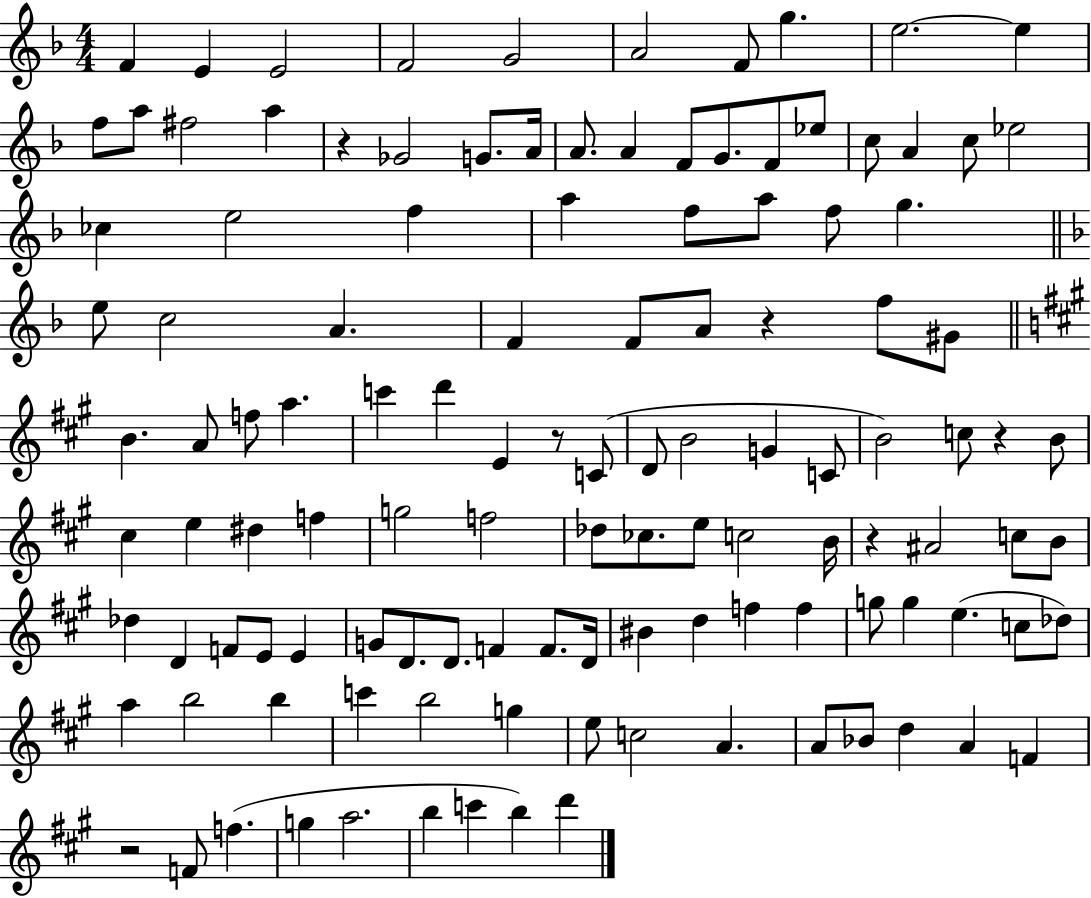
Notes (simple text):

F4/q E4/q E4/h F4/h G4/h A4/h F4/e G5/q. E5/h. E5/q F5/e A5/e F#5/h A5/q R/q Gb4/h G4/e. A4/s A4/e. A4/q F4/e G4/e. F4/e Eb5/e C5/e A4/q C5/e Eb5/h Cb5/q E5/h F5/q A5/q F5/e A5/e F5/e G5/q. E5/e C5/h A4/q. F4/q F4/e A4/e R/q F5/e G#4/e B4/q. A4/e F5/e A5/q. C6/q D6/q E4/q R/e C4/e D4/e B4/h G4/q C4/e B4/h C5/e R/q B4/e C#5/q E5/q D#5/q F5/q G5/h F5/h Db5/e Cb5/e. E5/e C5/h B4/s R/q A#4/h C5/e B4/e Db5/q D4/q F4/e E4/e E4/q G4/e D4/e. D4/e. F4/q F4/e. D4/s B#4/q D5/q F5/q F5/q G5/e G5/q E5/q. C5/e Db5/e A5/q B5/h B5/q C6/q B5/h G5/q E5/e C5/h A4/q. A4/e Bb4/e D5/q A4/q F4/q R/h F4/e F5/q. G5/q A5/h. B5/q C6/q B5/q D6/q